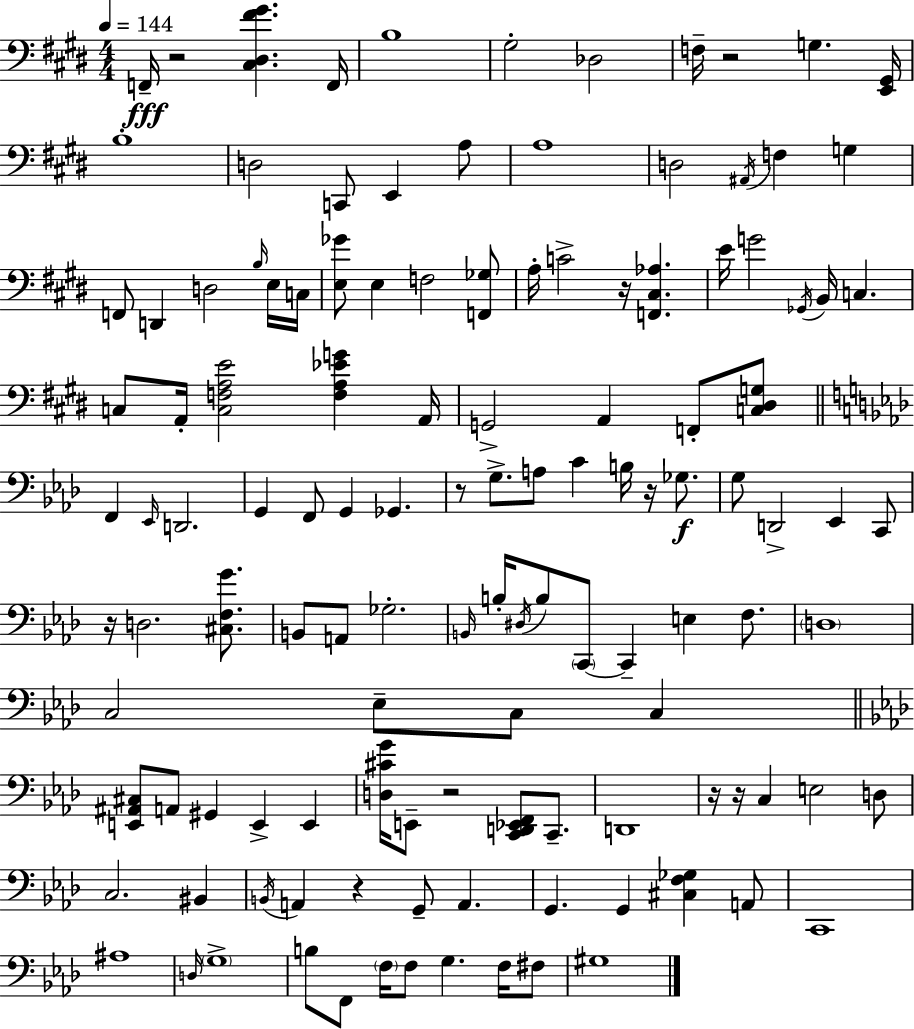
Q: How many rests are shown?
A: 10